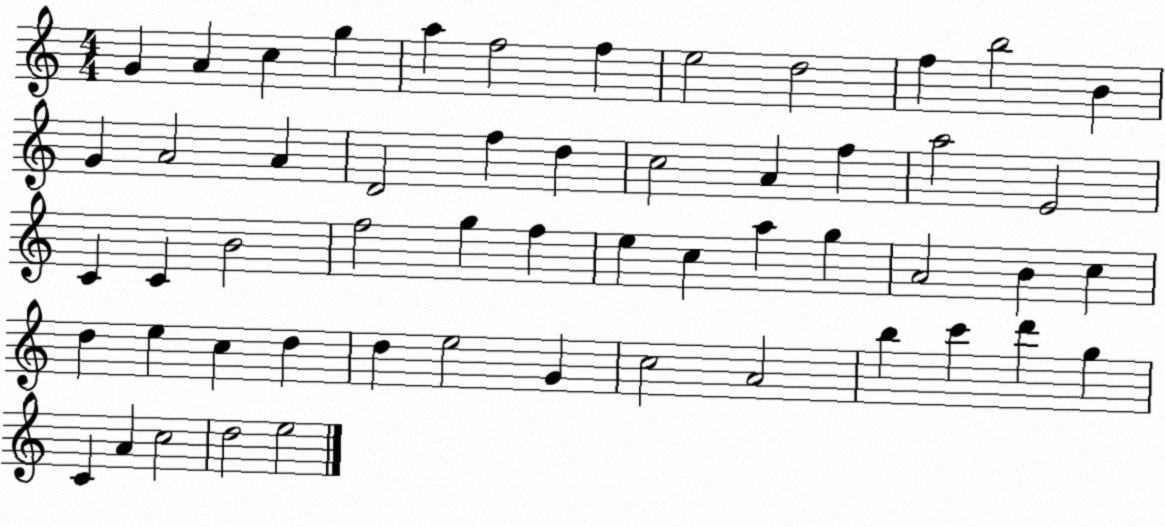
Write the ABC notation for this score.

X:1
T:
M:4/4
L:1/8
K:C
G2 A2 c2 g2 | a2 f4 f2 | e4 d4 | f2 b4 B2 |
G2 A4 A2 | D4 f2 d2 | c4 A2 f2 | a4 E4 |
C2 C2 B4 | f4 g2 f2 | e2 c2 a2 g2 | A4 B2 c2 |
d2 e2 c2 d2 | d2 e4 G2 | c4 A4 | b2 c'2 d'2 g2 |
C2 A2 c4 | d4 e4 |]